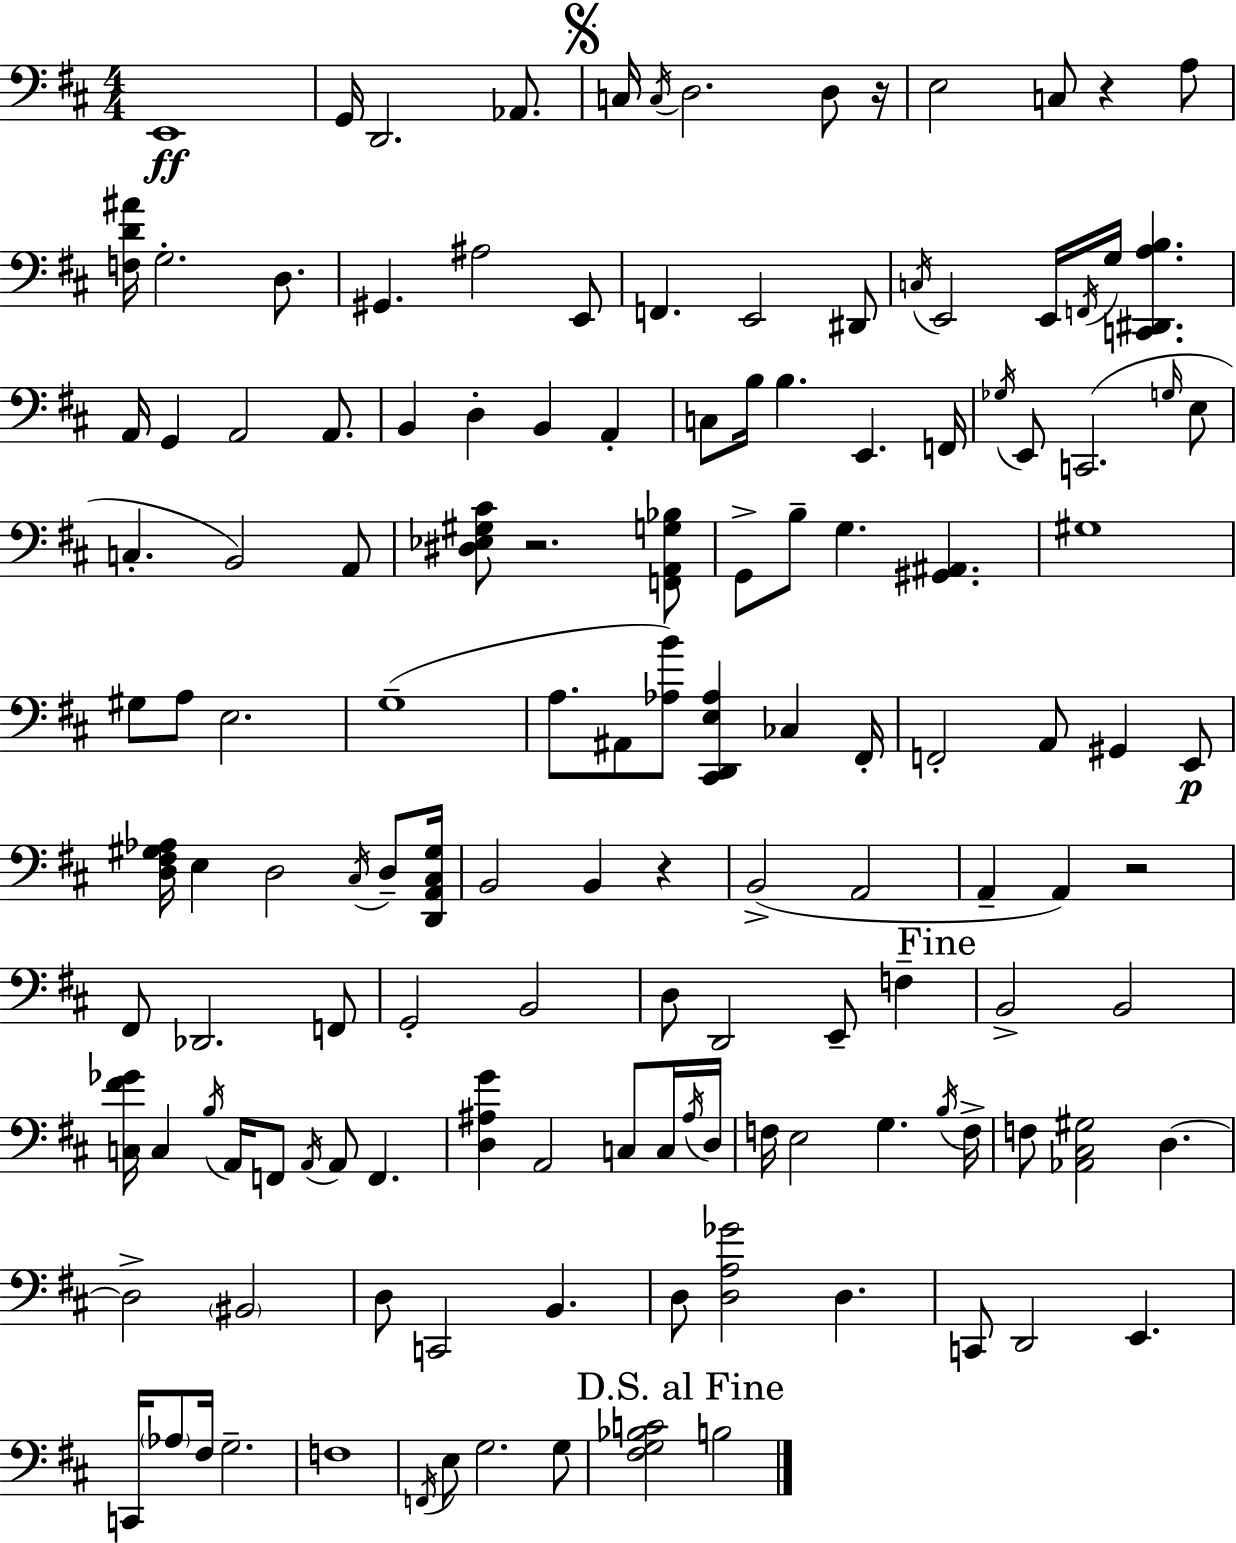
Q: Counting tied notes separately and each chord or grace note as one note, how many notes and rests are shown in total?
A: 140